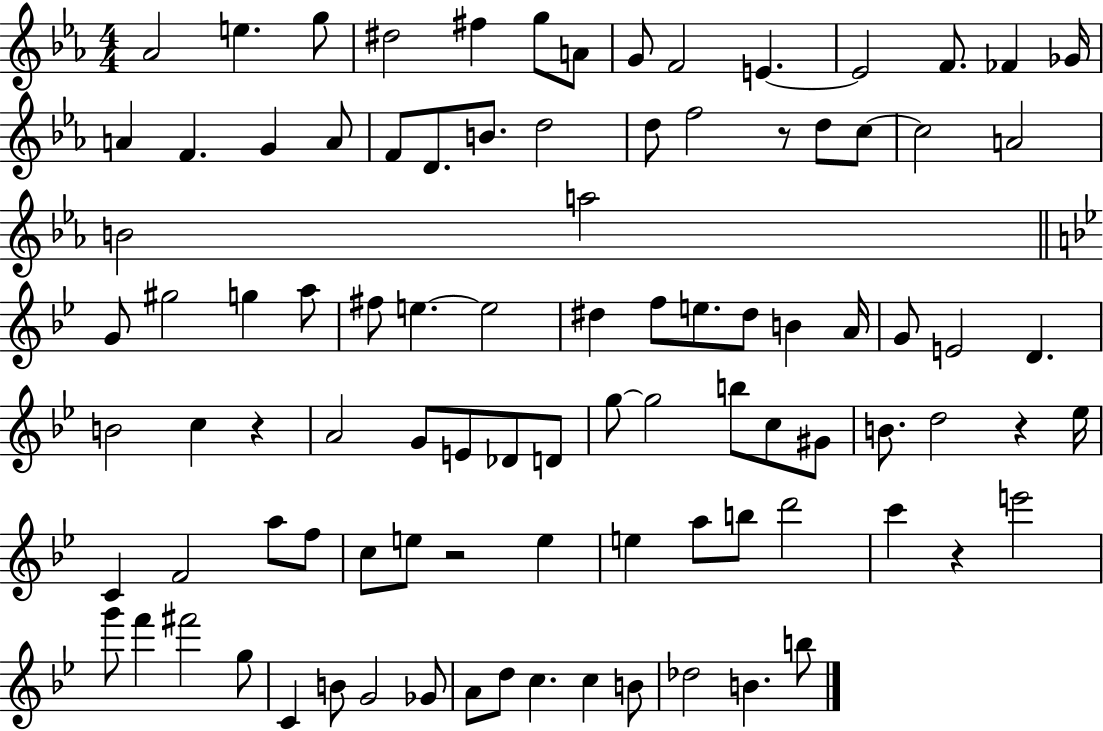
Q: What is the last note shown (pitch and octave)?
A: B5